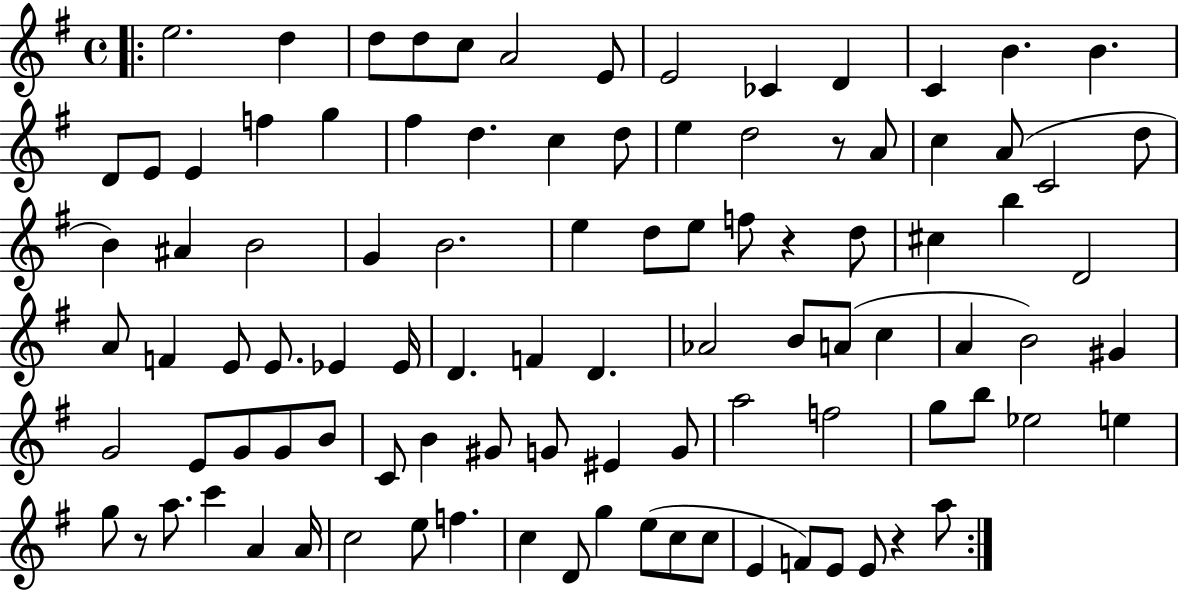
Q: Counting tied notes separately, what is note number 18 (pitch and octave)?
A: G5